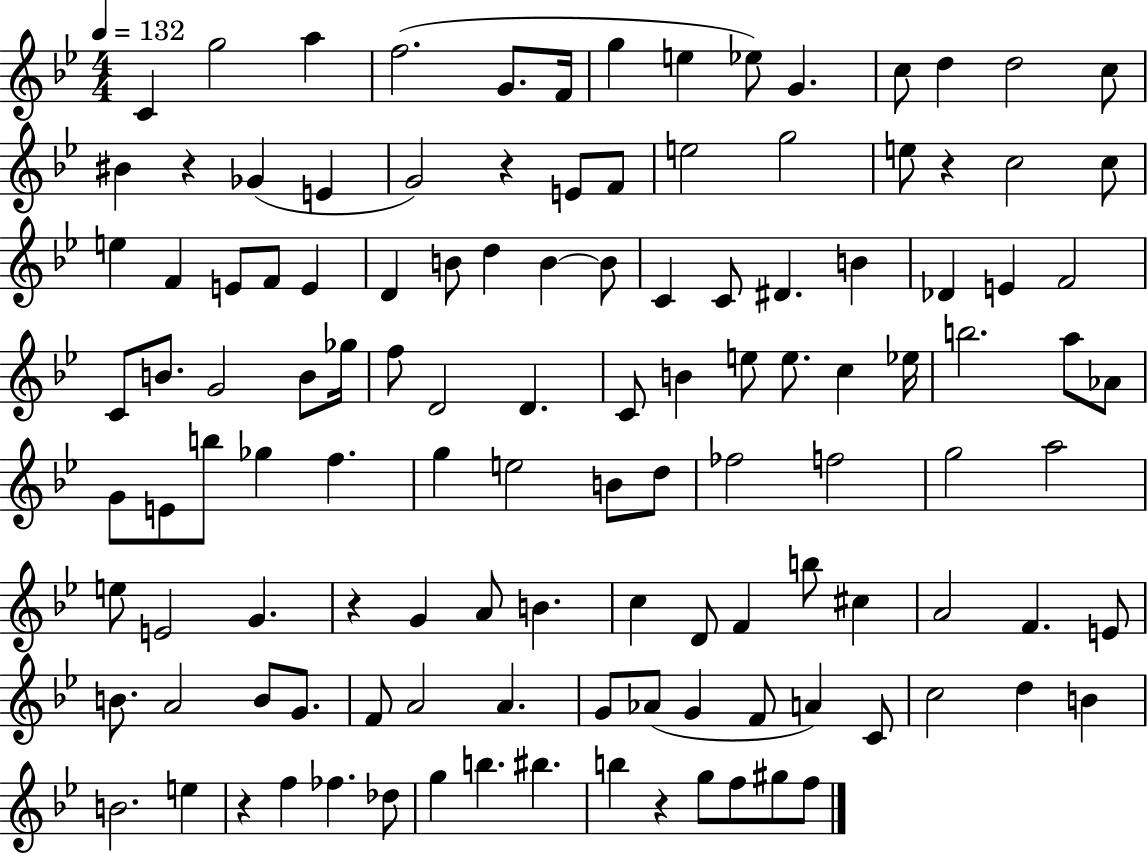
C4/q G5/h A5/q F5/h. G4/e. F4/s G5/q E5/q Eb5/e G4/q. C5/e D5/q D5/h C5/e B#4/q R/q Gb4/q E4/q G4/h R/q E4/e F4/e E5/h G5/h E5/e R/q C5/h C5/e E5/q F4/q E4/e F4/e E4/q D4/q B4/e D5/q B4/q B4/e C4/q C4/e D#4/q. B4/q Db4/q E4/q F4/h C4/e B4/e. G4/h B4/e Gb5/s F5/e D4/h D4/q. C4/e B4/q E5/e E5/e. C5/q Eb5/s B5/h. A5/e Ab4/e G4/e E4/e B5/e Gb5/q F5/q. G5/q E5/h B4/e D5/e Fb5/h F5/h G5/h A5/h E5/e E4/h G4/q. R/q G4/q A4/e B4/q. C5/q D4/e F4/q B5/e C#5/q A4/h F4/q. E4/e B4/e. A4/h B4/e G4/e. F4/e A4/h A4/q. G4/e Ab4/e G4/q F4/e A4/q C4/e C5/h D5/q B4/q B4/h. E5/q R/q F5/q Fb5/q. Db5/e G5/q B5/q. B#5/q. B5/q R/q G5/e F5/e G#5/e F5/e